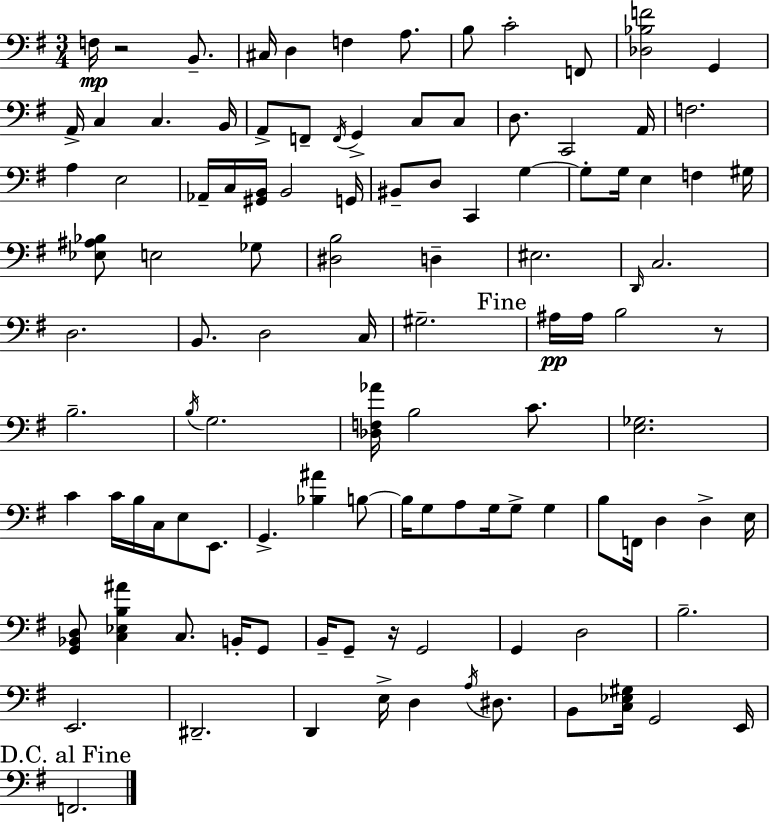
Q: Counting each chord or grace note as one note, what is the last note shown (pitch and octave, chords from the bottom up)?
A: F2